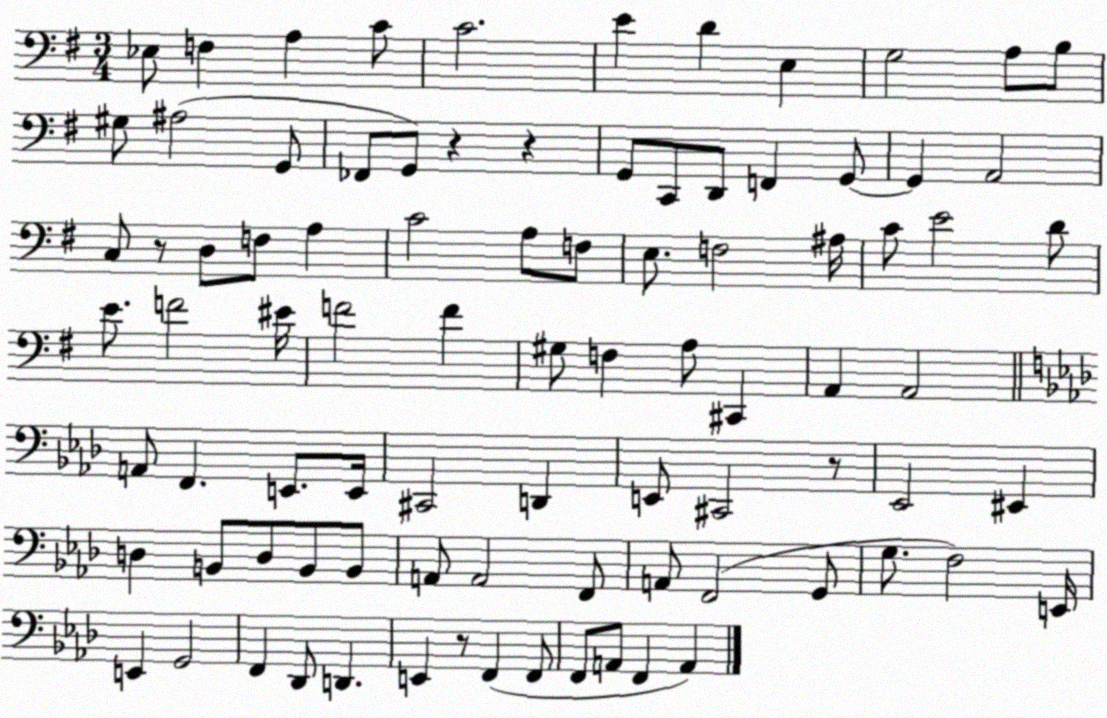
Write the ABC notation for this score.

X:1
T:
M:3/4
L:1/8
K:G clef=bass
_E, =F,2 A,2 C | C6 | E2 D2 E,2 | G,4 A, B, |
^G, (^A,4 =G,, | _F,, G,,) z2 z2 | G,, C,, D,, =F,,2 G,,- | G,,2 A,,4 |
C, z D, =F, A,2 | C4 A, =F, | E,3/2 =F,4 ^A,/2 | C E4 D |
E3/2 =F4 ^E/2 | =F4 =F2 | ^G, =F,2 A, ^C,,2 | A,,2 A,,4 ||
K:Fm clef=bass
=A,, F,,3 =E,,3/2 =E,,/2 | ^C,,4 =D,,2 | =E,, ^C,,4 z | E,,4 ^E,,2 |
=D,2 =B,, =D, =B,, =B,, | =A,, =A,,4 F,, | =A,, (F,,4 G,, | G,3/2 F,4) =E,,/2 |
=E,,2 G,,4 | F,,2 D,, =D,,3 | =E,,2 z (F,,2 F,, | F,, =A,, F,,2 =A,,2) |]